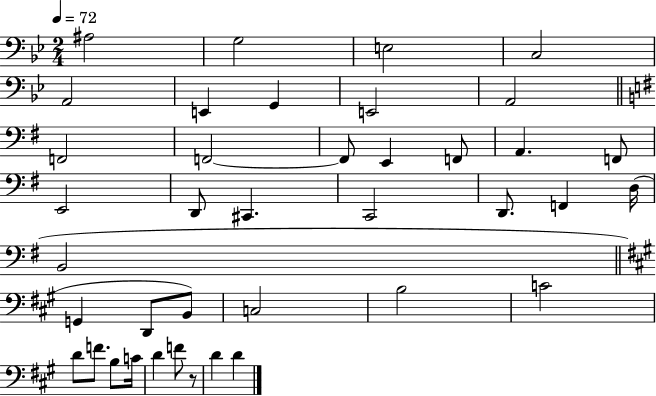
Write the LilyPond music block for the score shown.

{
  \clef bass
  \numericTimeSignature
  \time 2/4
  \key bes \major
  \tempo 4 = 72
  ais2 | g2 | e2 | c2 | \break a,2 | e,4 g,4 | e,2 | a,2 | \break \bar "||" \break \key g \major f,2 | f,2~ | f,8 e,4 f,8 | a,4. f,8 | \break e,2 | d,8 cis,4. | c,2 | d,8. f,4 d16( | \break b,2 | \bar "||" \break \key a \major g,4 d,8 b,8) | c2 | b2 | c'2 | \break d'8 f'8. b8 c'16 | d'4 f'8 r8 | d'4 d'4 | \bar "|."
}